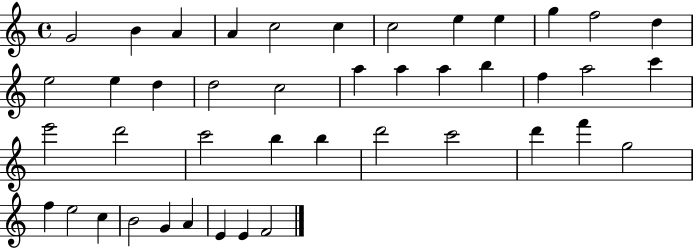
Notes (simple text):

G4/h B4/q A4/q A4/q C5/h C5/q C5/h E5/q E5/q G5/q F5/h D5/q E5/h E5/q D5/q D5/h C5/h A5/q A5/q A5/q B5/q F5/q A5/h C6/q E6/h D6/h C6/h B5/q B5/q D6/h C6/h D6/q F6/q G5/h F5/q E5/h C5/q B4/h G4/q A4/q E4/q E4/q F4/h